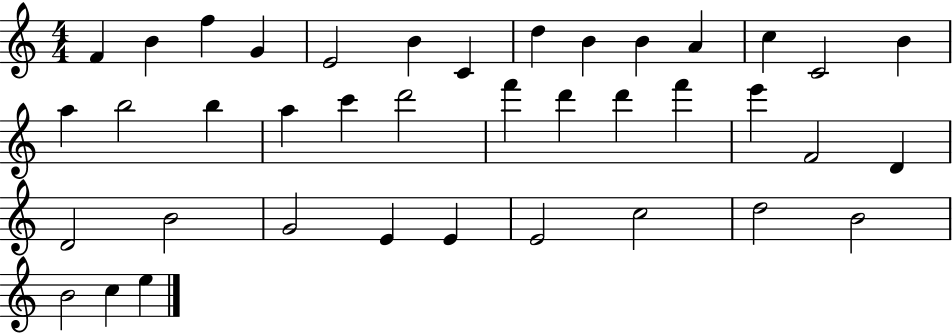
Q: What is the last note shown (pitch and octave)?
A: E5